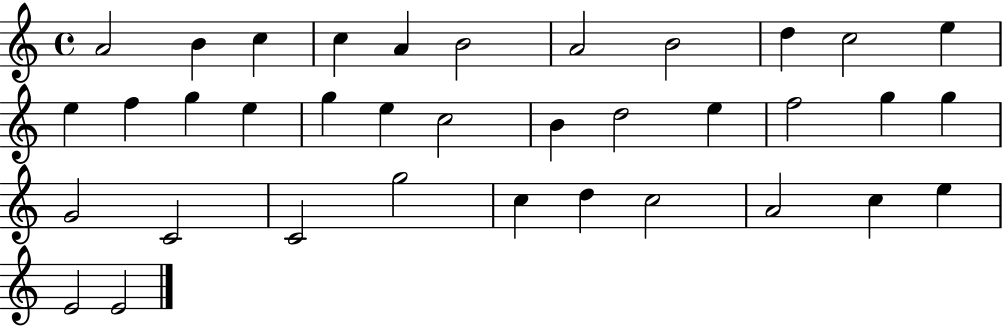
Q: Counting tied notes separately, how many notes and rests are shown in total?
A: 36